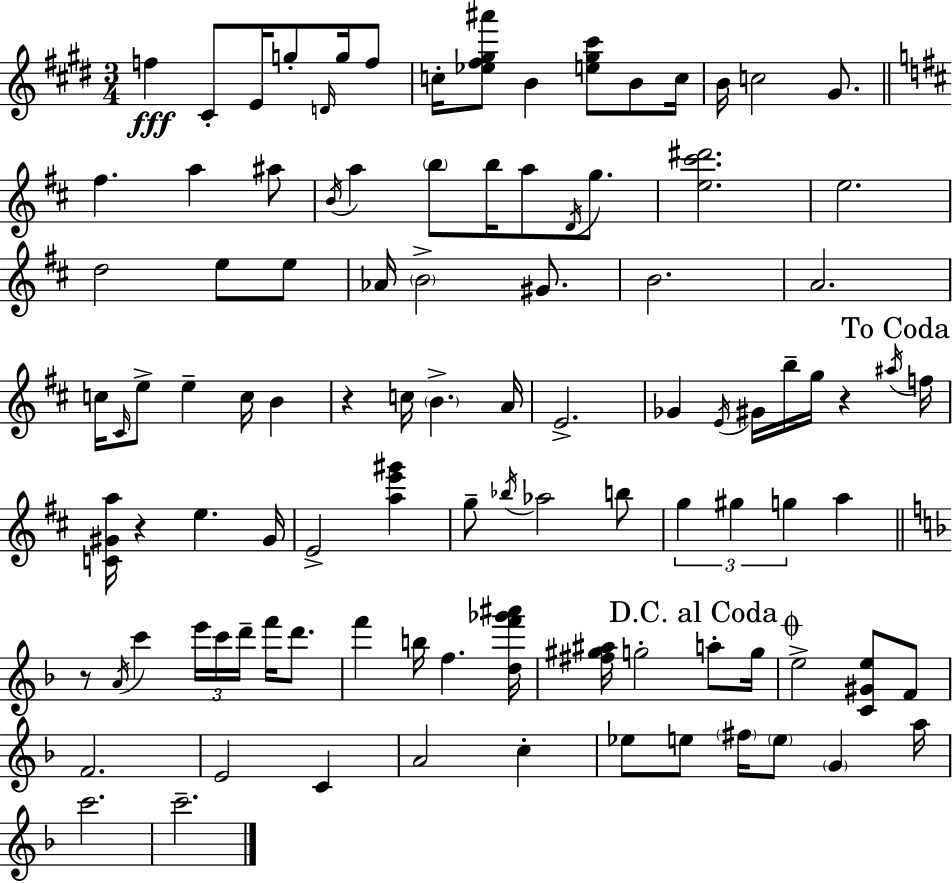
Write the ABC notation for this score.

X:1
T:
M:3/4
L:1/8
K:E
!fff!=f2 .C E/2 .=g {=D/2} =g/2 =f | .=c/2 [_efg^a'] B2 [=eg^c'] B =c/2 | B/2 =c4 G3/2 ||
K:D
f3 a2 ^a | {/B/2} a2 b b/2 a {/D/2} g3/2 | [ec'^d']6 | e6 |
d4 e e | _A/2 !accent!B4 ^G3/2 | B6 | A6 |
=c/2 {^C/2} !accent!e !tenuto!e2 =c/2 B2 | z2 =c/2 !accent!B3 A/2 | !accent!E6 | _G2 {/E/2} ^G/2 !tenuto!b/2 =g/2 z2 {/^a/2} =f/2 "^To Coda"|
[=C^Ga]/2 z2 e3 ^G/2 | !accent!E4 [ae'^g']2 | !tenuto!g {/_b/2} _a4 =b | (3g2 ^g2 =g2 a2 ||
K:Dm
z {/A/2} c'2 (3e'/2 c'/2 !tenuto!d'/2 f'/2 d'3/2 | f'2 =b/2 f3 [df'_g'^a']/2 | [^f^g^a]/2 .=g4 .=a =g/2 "^D.C. al Coda"| !coda!!accent!e4 [C^Ge] F |
F6 | E4 C2 | A4 .c2 | _e =e ^f/2 =e G2 a/2 |
c'6 | !tenuto!c'6 |]